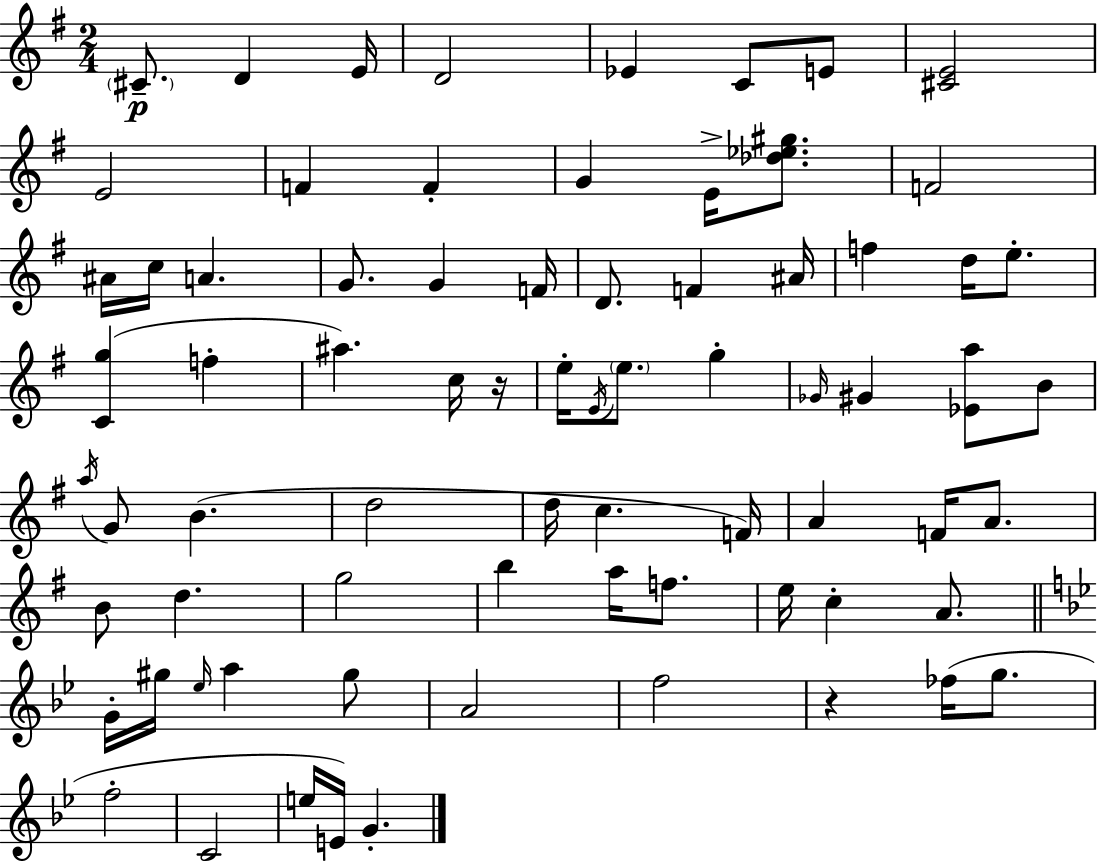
{
  \clef treble
  \numericTimeSignature
  \time 2/4
  \key e \minor
  \parenthesize cis'8.--\p d'4 e'16 | d'2 | ees'4 c'8 e'8 | <cis' e'>2 | \break e'2 | f'4 f'4-. | g'4 e'16-> <des'' ees'' gis''>8. | f'2 | \break ais'16 c''16 a'4. | g'8. g'4 f'16 | d'8. f'4 ais'16 | f''4 d''16 e''8.-. | \break <c' g''>4( f''4-. | ais''4.) c''16 r16 | e''16-. \acciaccatura { e'16 } \parenthesize e''8. g''4-. | \grace { ges'16 } gis'4 <ees' a''>8 b'8 | \break \acciaccatura { a''16 } g'8 b'4.( | d''2 | d''16 c''4. f'16) | a'4 f'16 a'8. | \break b'8 d''4. | g''2 | b''4 a''16 f''8. | e''16 c''4-. a'8. | \break \bar "||" \break \key bes \major g'16-. gis''16 \grace { ees''16 } a''4 gis''8 | a'2 | f''2 | r4 fes''16( g''8. | \break f''2-. | c'2 | e''16 e'16) g'4.-. | \bar "|."
}